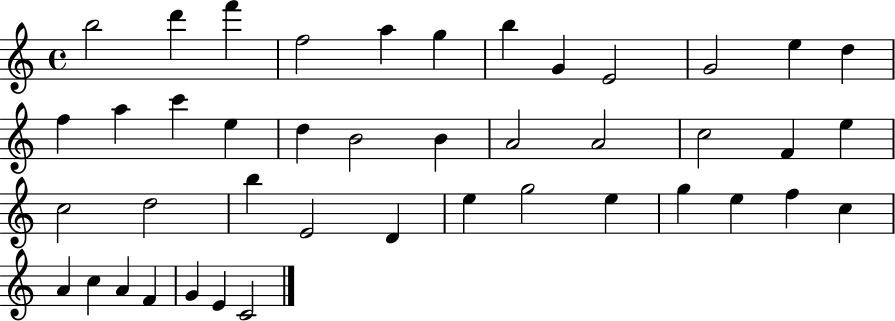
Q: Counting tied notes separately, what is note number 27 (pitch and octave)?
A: B5